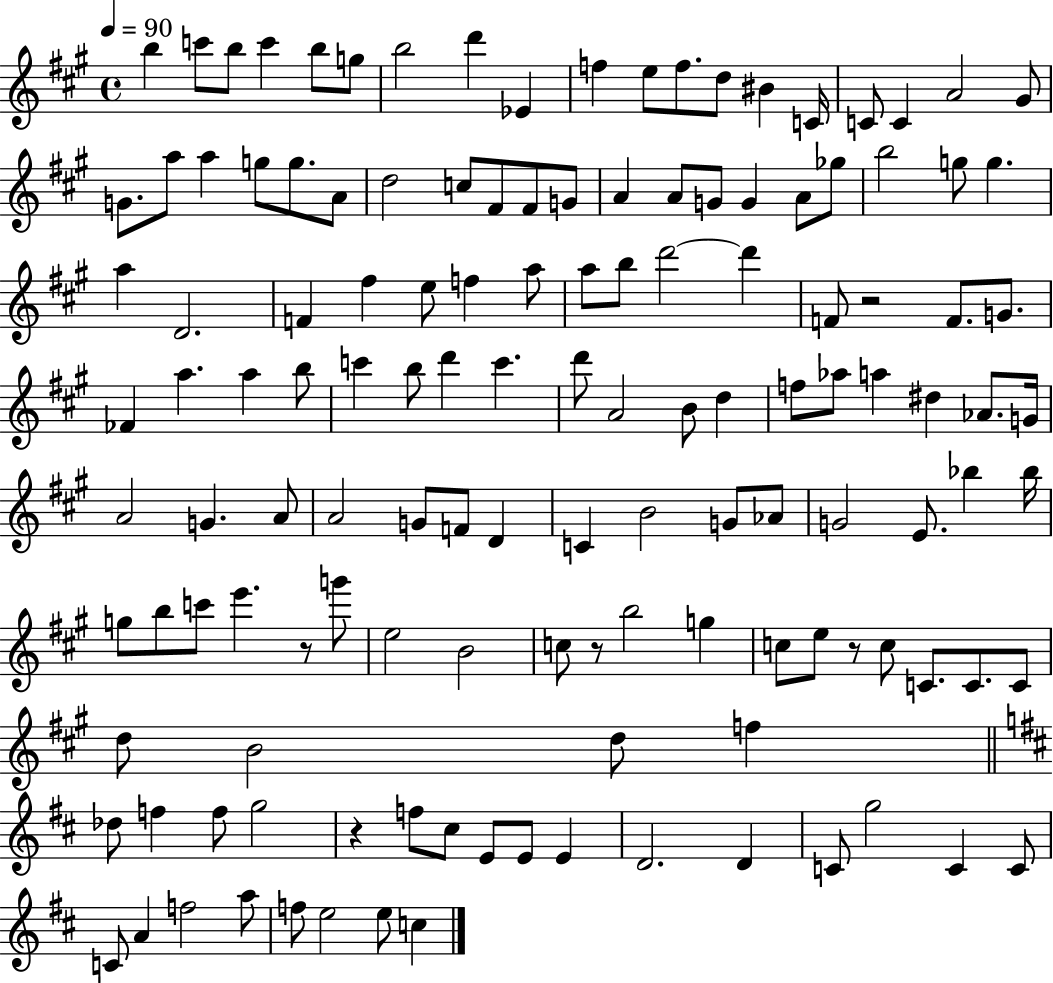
{
  \clef treble
  \time 4/4
  \defaultTimeSignature
  \key a \major
  \tempo 4 = 90
  b''4 c'''8 b''8 c'''4 b''8 g''8 | b''2 d'''4 ees'4 | f''4 e''8 f''8. d''8 bis'4 c'16 | c'8 c'4 a'2 gis'8 | \break g'8. a''8 a''4 g''8 g''8. a'8 | d''2 c''8 fis'8 fis'8 g'8 | a'4 a'8 g'8 g'4 a'8 ges''8 | b''2 g''8 g''4. | \break a''4 d'2. | f'4 fis''4 e''8 f''4 a''8 | a''8 b''8 d'''2~ d'''4 | f'8 r2 f'8. g'8. | \break fes'4 a''4. a''4 b''8 | c'''4 b''8 d'''4 c'''4. | d'''8 a'2 b'8 d''4 | f''8 aes''8 a''4 dis''4 aes'8. g'16 | \break a'2 g'4. a'8 | a'2 g'8 f'8 d'4 | c'4 b'2 g'8 aes'8 | g'2 e'8. bes''4 bes''16 | \break g''8 b''8 c'''8 e'''4. r8 g'''8 | e''2 b'2 | c''8 r8 b''2 g''4 | c''8 e''8 r8 c''8 c'8. c'8. c'8 | \break d''8 b'2 d''8 f''4 | \bar "||" \break \key d \major des''8 f''4 f''8 g''2 | r4 f''8 cis''8 e'8 e'8 e'4 | d'2. d'4 | c'8 g''2 c'4 c'8 | \break c'8 a'4 f''2 a''8 | f''8 e''2 e''8 c''4 | \bar "|."
}